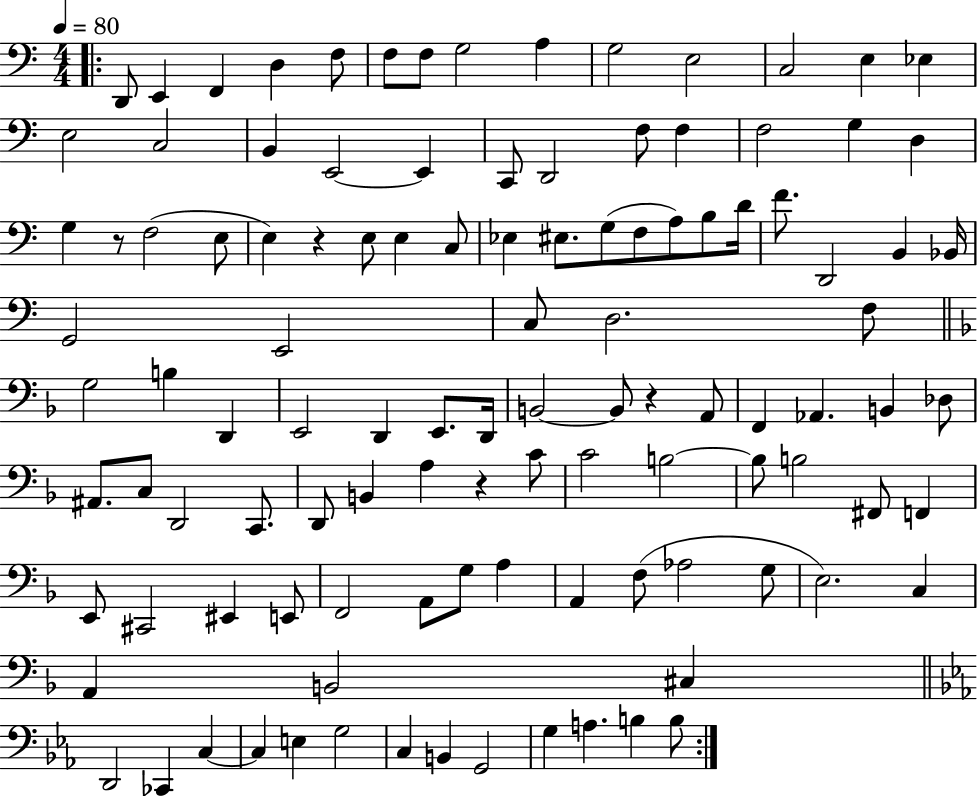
D2/e E2/q F2/q D3/q F3/e F3/e F3/e G3/h A3/q G3/h E3/h C3/h E3/q Eb3/q E3/h C3/h B2/q E2/h E2/q C2/e D2/h F3/e F3/q F3/h G3/q D3/q G3/q R/e F3/h E3/e E3/q R/q E3/e E3/q C3/e Eb3/q E#3/e. G3/e F3/e A3/e B3/e D4/s F4/e. D2/h B2/q Bb2/s G2/h E2/h C3/e D3/h. F3/e G3/h B3/q D2/q E2/h D2/q E2/e. D2/s B2/h B2/e R/q A2/e F2/q Ab2/q. B2/q Db3/e A#2/e. C3/e D2/h C2/e. D2/e B2/q A3/q R/q C4/e C4/h B3/h B3/e B3/h F#2/e F2/q E2/e C#2/h E#2/q E2/e F2/h A2/e G3/e A3/q A2/q F3/e Ab3/h G3/e E3/h. C3/q A2/q B2/h C#3/q D2/h Cb2/q C3/q C3/q E3/q G3/h C3/q B2/q G2/h G3/q A3/q. B3/q B3/e